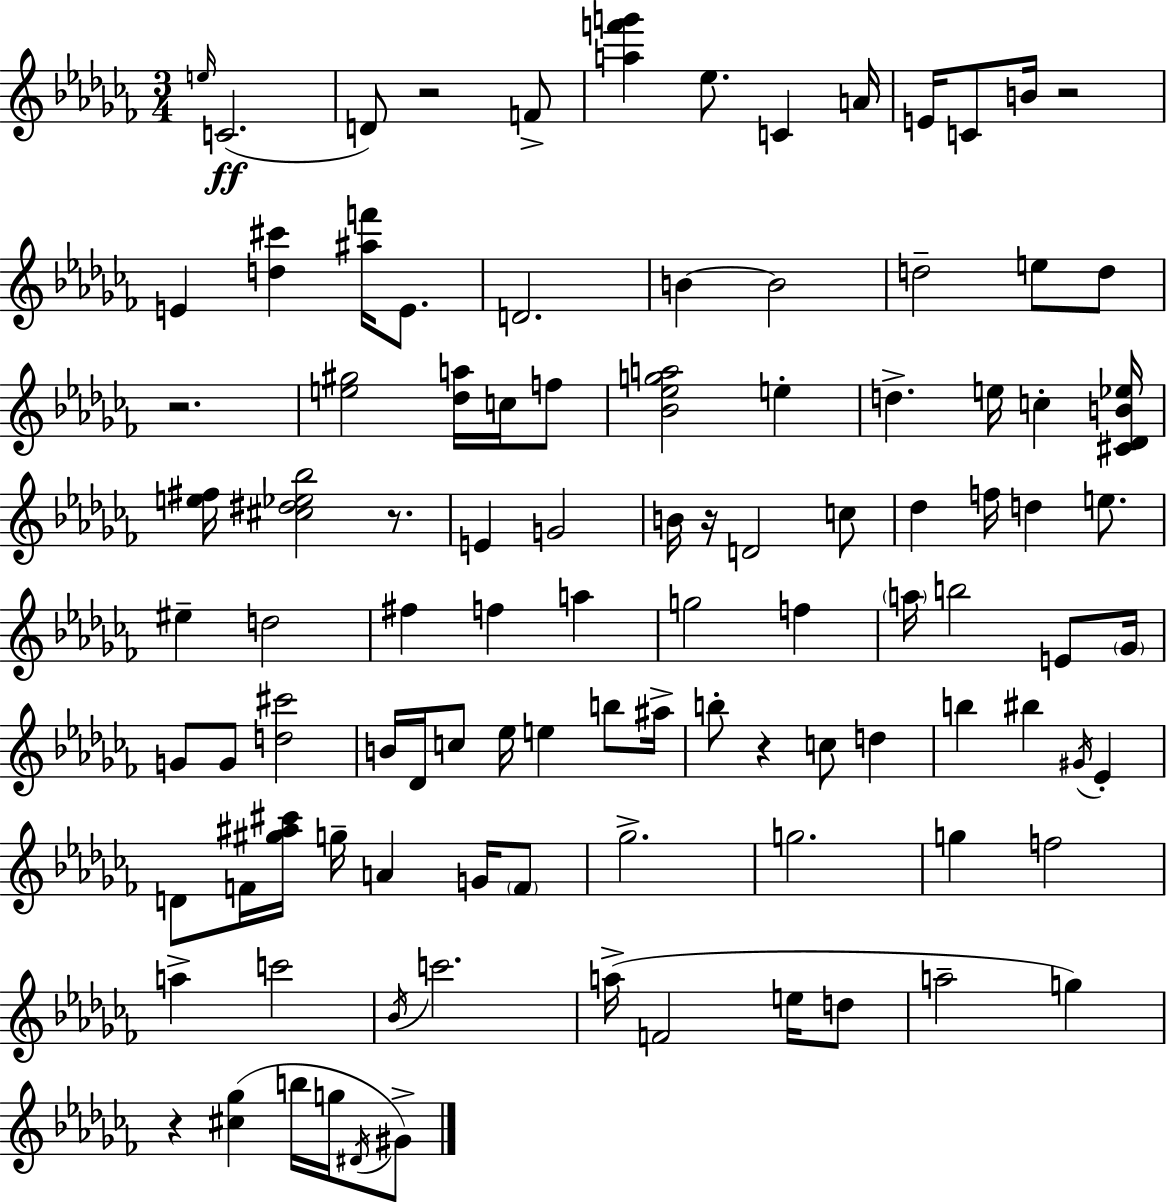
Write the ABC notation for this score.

X:1
T:
M:3/4
L:1/8
K:Abm
{=e/2} (!ff!=C6 | =D) z4 !accent!=F | [=a=f'=g']2 e3/2 =C2 =A/2 | =E/2 =C =B/2 z4 |
=E2 [=d^c']2 [^a=f']/2 =E3/2 | =D6 | =B2- =B4 | !tenuto!=d4 =e =d |
z6 | [=e^g]4 [d=a]/2 =c/2 =f | [Be=g=a]4 .=e2 | !accent!=d3 =e/2 .=c2 [^C_D=B_e]/2 |
[=e^f]/2 [^c^d_eb]4 z3/2 | =E2 =G4 | =B/2 z/2 =D4 =c | d2 =f/2 =d2 =e3/2 |
!tenuto!^e2 =d4 | ^f2 =f2 =a2 | =g4 =f2 | =a/2 =b4 =E G/2 |
=G =G [=d^c']4 | =B/2 D/2 =c e/2 =e2 =b !accent!^a/2 | .=b z2 =c =d2 | =b2 ^b2 {/^G/2} .E2 |
=D =F/2 [^g^a^c']/2 !tenuto!=g/2 =A2 =G/2 =F | !accent!g6 | =g6 | =g2 =f4 |
!accent!=a2 =c'4 | {/B/2} =c'6 | (!accent!=a/2 =F4 =e/2 =d | !tenuto!=a4 =g2) |
z2 ([^cg]2 =b/2 =g/2 {/^D/2} !accent!^G) |]